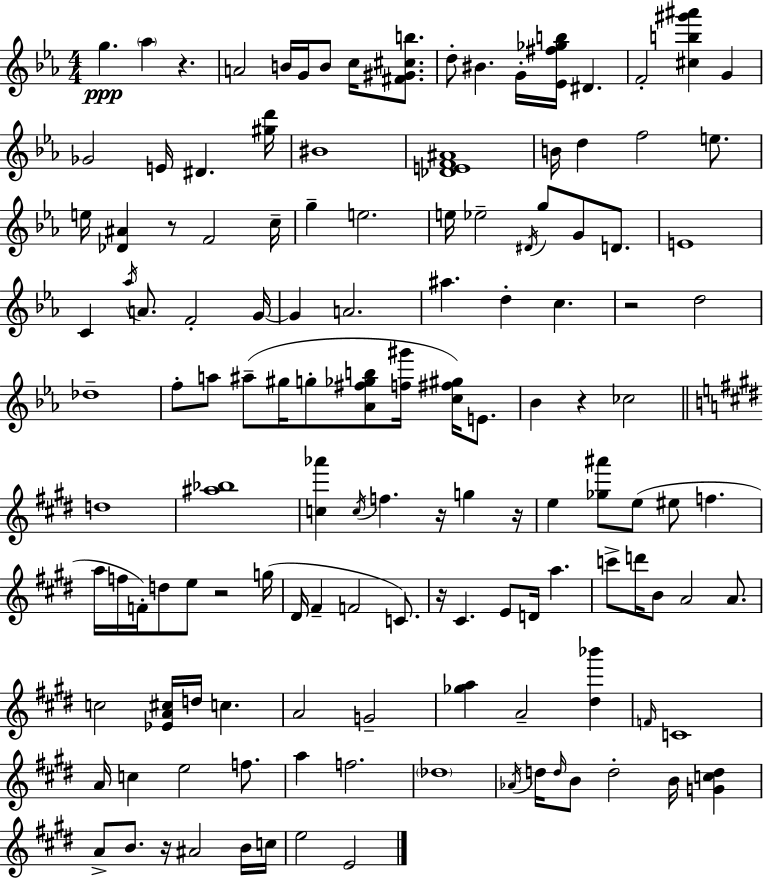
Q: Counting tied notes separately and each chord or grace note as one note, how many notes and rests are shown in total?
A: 133